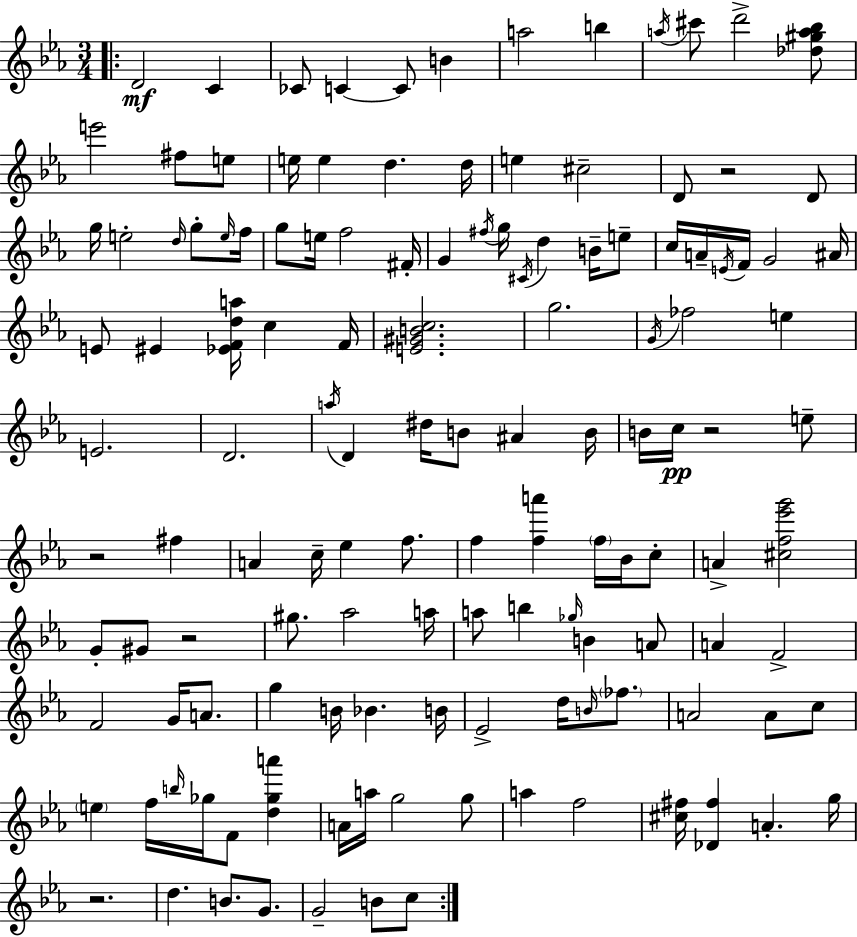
X:1
T:
M:3/4
L:1/8
K:Eb
|: !mf!D4 C2 | _C =C2- =C =B2 | =a4 =b2 | {/=a/2} ^c' !accent!d'4 [_d^g=ab] |
=e'4 ^f =e | =e/2 =e2 d3 d/2 | =e2 !tenuto!^c4 | D z4 D |
g/2 .=e4 {d/2} .g {=e/2} f/2 | g =e/2 f4 .^F/2 | G2 {/^f/2} g/2 {/^C/2} d2 !tenuto!=B/2 !tenuto!=e | c/2 !tenuto!=A/2 {/=E/2} F/2 G4 ^A/2 |
=E ^E2 [_EFd=a]/2 c2 F/2 | [=E^G=Bc]6 | g6 | {/G/2} _f4 =e2 |
=E6 | D6 | {/=a/2} D2 ^d/2 =B ^A2 =B/2 | =B/2 !pp!c/2 z4 !tenuto!=e |
z4 ^f2 | =A2 !tenuto!c/2 e2 f3/2 | f2 [f=a']2 f/2 B/2 .c | !accent!=A2 [^cfe'g']4 |
.G ^G z4 | ^g3/2 a4 =a/2 | =a =b2 {_g/2} =B2 =A | =A2 !accent!F4 |
F4 G/2 =A3/2 | g2 =B/2 _B3 =B/2 | !accent!E4 d/2 {=B/2} _f3/2 | =A4 =A c |
=e2 f/2 {=b/2} _g/2 F [d_g=a']2 | =A/2 =a/2 g4 g | =a2 f4 | [^c^f]/2 [_D^f]2 .=A3 g/2 |
z6 | d3 =B3/2 G3/2 | !tenuto!G4 =B c :|